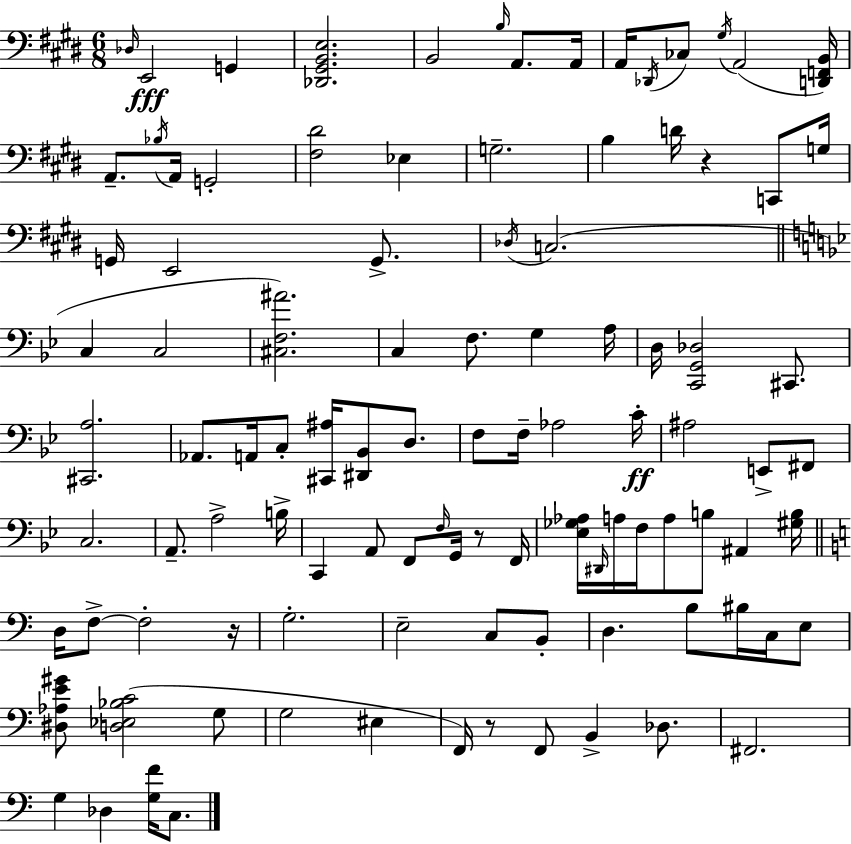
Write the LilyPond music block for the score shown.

{
  \clef bass
  \numericTimeSignature
  \time 6/8
  \key e \major
  \grace { des16 }\fff e,2 g,4 | <des, gis, b, e>2. | b,2 \grace { b16 } a,8. a,16 | a,16 \acciaccatura { des,16 } ces8 \acciaccatura { gis16 }( a,2 <d, f, b,>16) | \break a,8.-- \acciaccatura { bes16 } a,16 g,2-. | <fis dis'>2 ees4 | g2.-- | b4 d'16 r4 c,8 g16 | \break g,16 e,2 g,8.-> | \acciaccatura { des16 } c2.( | \bar "||" \break \key g \minor c4 c2 | <cis f ais'>2.) | c4 f8. g4 a16 | d16 <c, g, des>2 cis,8. | \break <cis, a>2. | aes,8. a,16 c8-. <cis, ais>16 <dis, bes,>8 d8. | f8 f16-- aes2 c'16-.\ff | ais2 e,8-> fis,8 | \break c2. | a,8.-- a2-> b16-> | c,4 a,8 f,8 \grace { f16 } g,16 r8 f,16 | <ees ges aes>16 \grace { dis,16 } a16 f16 a8 b8 ais,4 <gis b>16 | \break \bar "||" \break \key c \major d16 f8->~ f2-. r16 | g2.-. | e2-- c8 b,8-. | d4. b8 bis16 c16 e8 | \break <dis aes e' gis'>8 <d ees bes c'>2( g8 | g2 eis4 | f,16) r8 f,8 b,4-> des8. | fis,2. | \break g4 des4 <g f'>16 c8. | \bar "|."
}